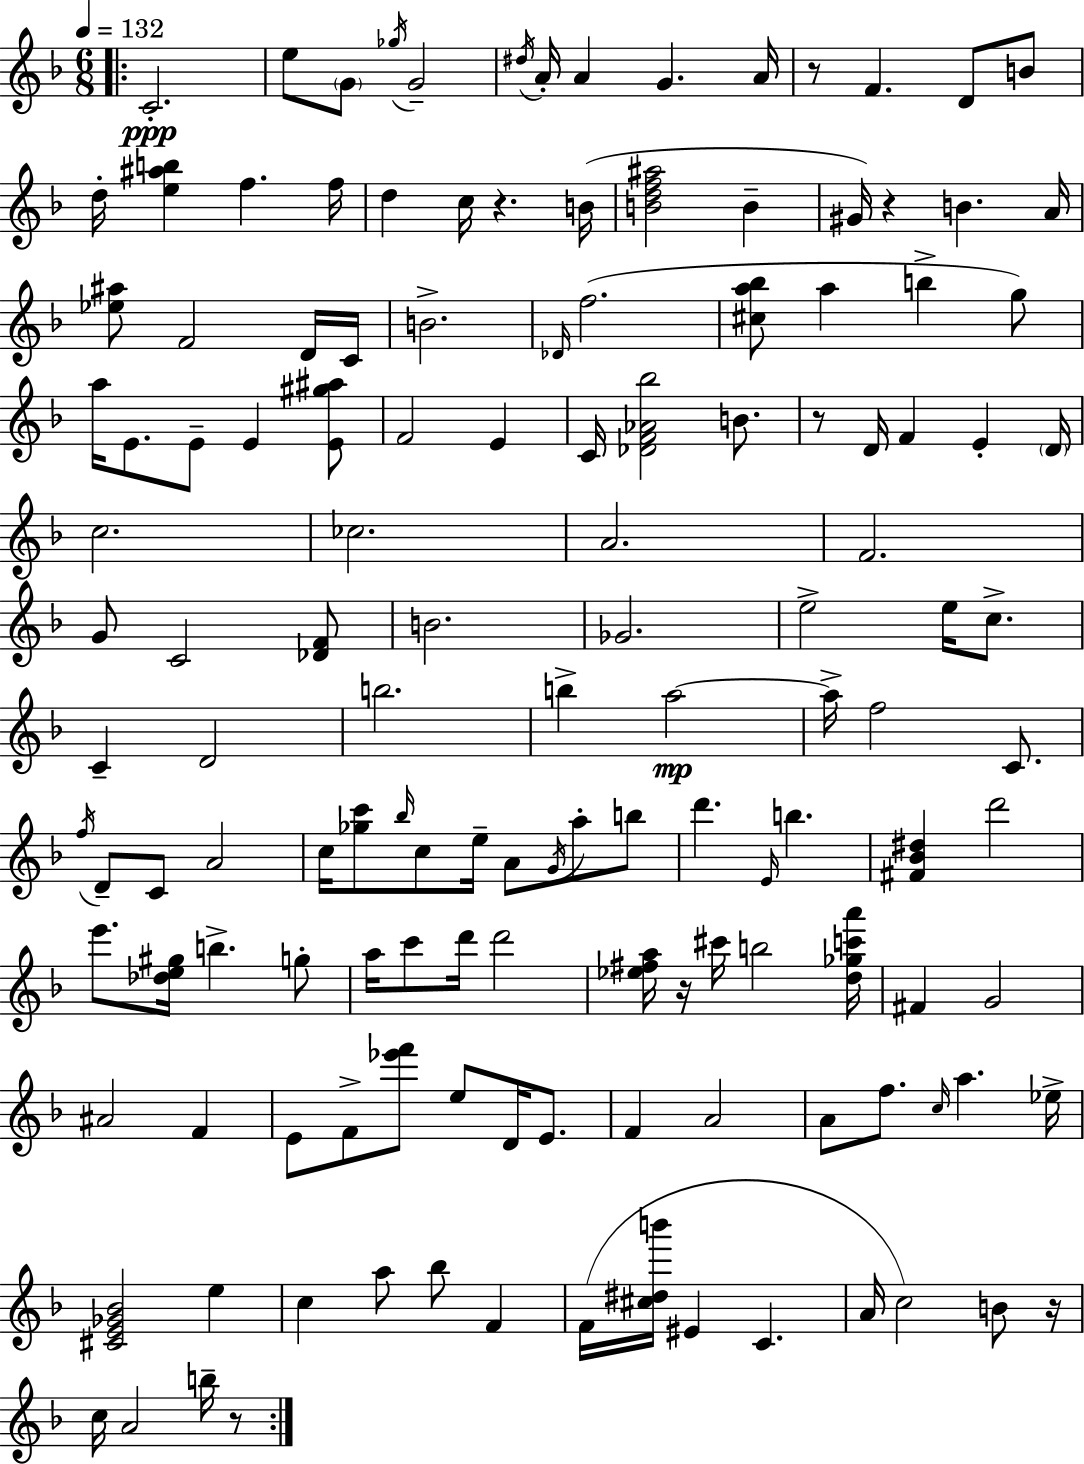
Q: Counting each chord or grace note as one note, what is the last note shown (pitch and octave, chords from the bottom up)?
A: B5